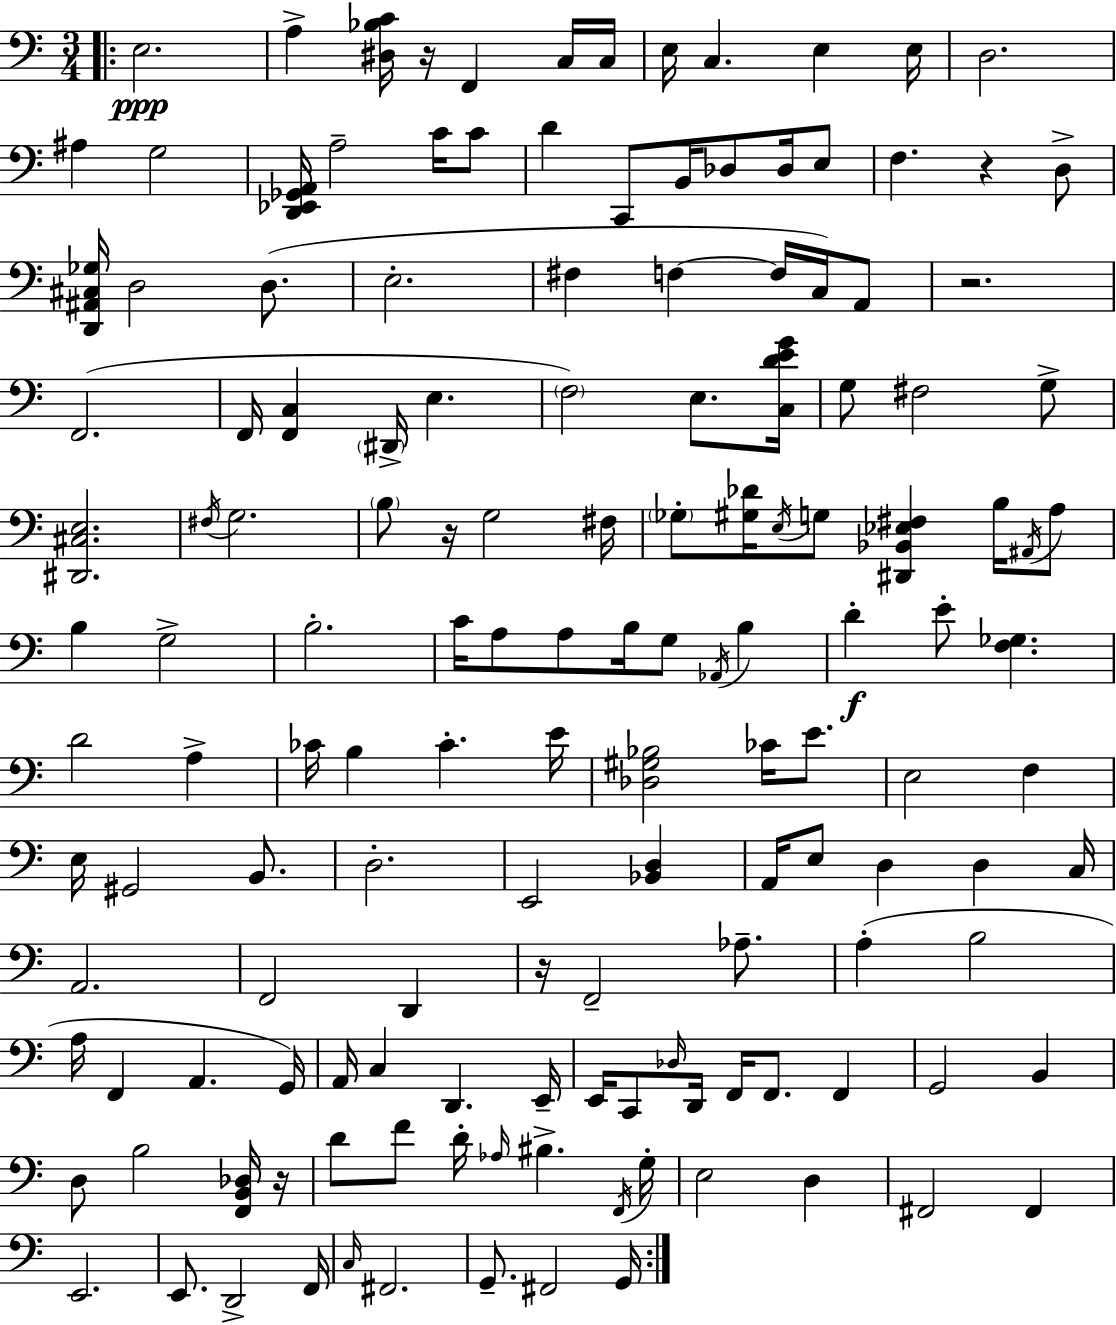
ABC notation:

X:1
T:
M:3/4
L:1/8
K:Am clef=bass
|: !ppp!E,6 | !accent!A,2 [^D,_B,C]/2 z/2 F,,2 C,/2 C,/2 | E,/2 C,3 E,2 E,/2 | D,6 |
^A,2 G,4 | [D,,_E,,_G,,A,,]/2 !tenuto!A,4 C/2 C | D2 C,, B,,/2 _D, _D,/2 E, | F,3 z2 !accent!D, |
[D,,^A,,^C,_G,]/2 D,4 (D,3/2 | .E,6 | ^F,2 =F,2- =F,/2 C,/2) A,, | z6 |
(F,,6 | F,,/2 [F,,C,]2 !accent!^D,,/2 E,3 | F,4) E,3/2 [C,DEG]/2 | G, ^F,4 !accent!G, |
[^D,,^C,E,]6 | {/^F,/2} G,6 | B, z/2 G,4 ^F,/2 | ._G, [^G,_D]/2 {/E,/2} =G, [^D,,_B,,_E,^F,]2 =B,/2 {/^A,,/2} =A, |
B,2 !accent!G,4 | .B,6 | C/2 A, A, B,/2 G, {/_A,,/2} B,2 | !f!.D2 .E [F,_G,]3 |
D4 !accent!A,2 | _C/2 B,2 ._C3 E/2 | [_D,^G,_B,]4 _C/2 E3/2 | E,4 F,2 |
E,/2 ^G,,4 B,,3/2 | .D,6 | E,,4 [_B,,D,]2 | A,,/2 E, D,2 D,2 C,/2 |
A,,6 | F,,4 D,,2 | z/2 !tenuto!F,,4 !tenuto!_A,3/2 | (.A,2 B,4 |
A,/2 F,,2 A,,3 G,,/2) | A,,/2 C,2 D,,3 !tenuto!E,,/2 | E,,/2 C,, {_D,/2} =D,,/2 F,,/2 F,,3/2 F,,2 | G,,4 B,,2 |
D, B,4 [F,,B,,_D,]/2 z/2 | D F .D/2 {_A,/2} !accent!^B,3 {/F,,/2} .G,/2 | E,4 D,2 | ^F,,4 ^F,,2 |
E,,6 | E,,3/2 !accent!D,,4 F,,/2 | {C,/2} ^F,,6 | !tenuto!G,,3/2 ^F,,4 G,,/2 :|